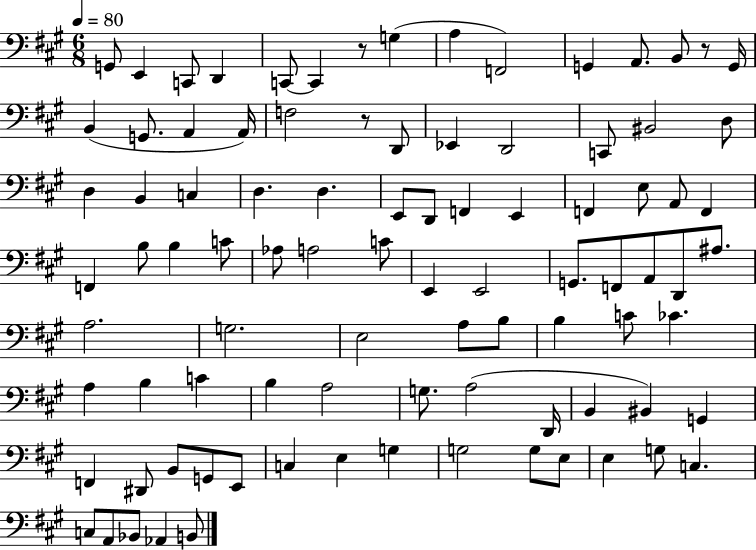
G2/e E2/q C2/e D2/q C2/e C2/q R/e G3/q A3/q F2/h G2/q A2/e. B2/e R/e G2/s B2/q G2/e. A2/q A2/s F3/h R/e D2/e Eb2/q D2/h C2/e B#2/h D3/e D3/q B2/q C3/q D3/q. D3/q. E2/e D2/e F2/q E2/q F2/q E3/e A2/e F2/q F2/q B3/e B3/q C4/e Ab3/e A3/h C4/e E2/q E2/h G2/e. F2/e A2/e D2/e A#3/e. A3/h. G3/h. E3/h A3/e B3/e B3/q C4/e Cb4/q. A3/q B3/q C4/q B3/q A3/h G3/e. A3/h D2/s B2/q B#2/q G2/q F2/q D#2/e B2/e G2/e E2/e C3/q E3/q G3/q G3/h G3/e E3/e E3/q G3/e C3/q. C3/e A2/e Bb2/e Ab2/q B2/e